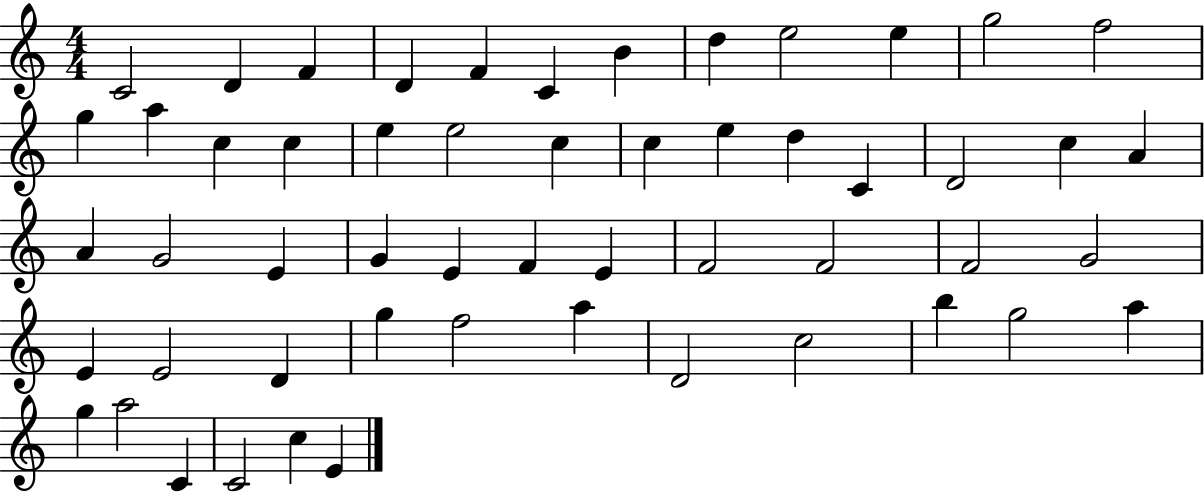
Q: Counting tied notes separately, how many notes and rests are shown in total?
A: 54